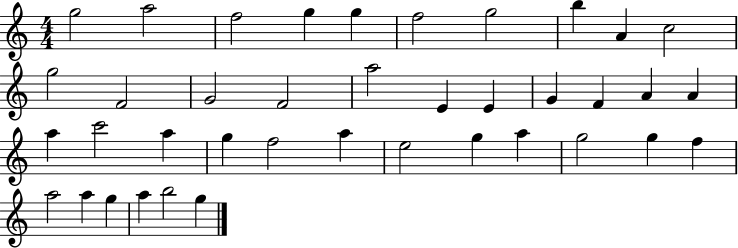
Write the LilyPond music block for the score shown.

{
  \clef treble
  \numericTimeSignature
  \time 4/4
  \key c \major
  g''2 a''2 | f''2 g''4 g''4 | f''2 g''2 | b''4 a'4 c''2 | \break g''2 f'2 | g'2 f'2 | a''2 e'4 e'4 | g'4 f'4 a'4 a'4 | \break a''4 c'''2 a''4 | g''4 f''2 a''4 | e''2 g''4 a''4 | g''2 g''4 f''4 | \break a''2 a''4 g''4 | a''4 b''2 g''4 | \bar "|."
}